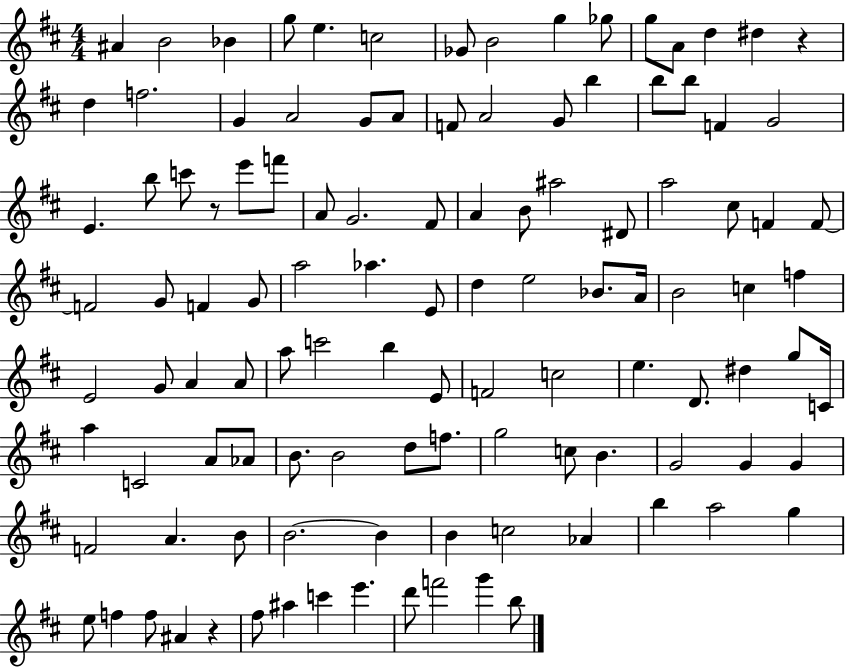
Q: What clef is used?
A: treble